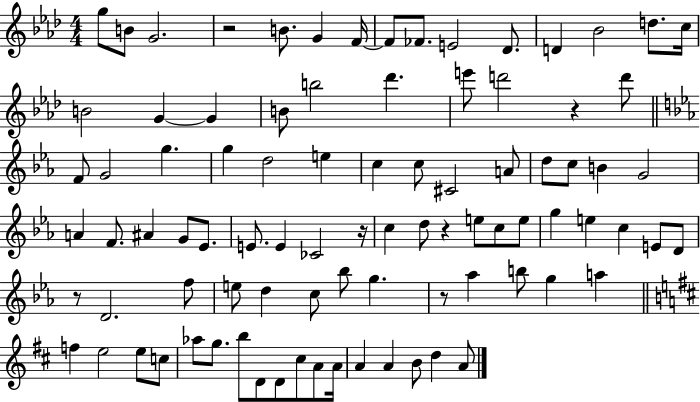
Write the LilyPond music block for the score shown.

{
  \clef treble
  \numericTimeSignature
  \time 4/4
  \key aes \major
  g''8 b'8 g'2. | r2 b'8. g'4 f'16~ | f'8 fes'8. e'2 des'8. | d'4 bes'2 d''8. c''16 | \break b'2 g'4~ g'4 | b'8 b''2 des'''4. | e'''8 d'''2 r4 d'''8 | \bar "||" \break \key ees \major f'8 g'2 g''4. | g''4 d''2 e''4 | c''4 c''8 cis'2 a'8 | d''8 c''8 b'4 g'2 | \break a'4 f'8. ais'4 g'8 ees'8. | e'8. e'4 ces'2 r16 | c''4 d''8 r4 e''8 c''8 e''8 | g''4 e''4 c''4 e'8 d'8 | \break r8 d'2. f''8 | e''8 d''4 c''8 bes''8 g''4. | r8 aes''4 b''8 g''4 a''4 | \bar "||" \break \key b \minor f''4 e''2 e''8 c''8 | aes''8 g''8. b''8 d'8 d'8 cis''8 a'8 a'16 | a'4 a'4 b'8 d''4 a'8 | \bar "|."
}